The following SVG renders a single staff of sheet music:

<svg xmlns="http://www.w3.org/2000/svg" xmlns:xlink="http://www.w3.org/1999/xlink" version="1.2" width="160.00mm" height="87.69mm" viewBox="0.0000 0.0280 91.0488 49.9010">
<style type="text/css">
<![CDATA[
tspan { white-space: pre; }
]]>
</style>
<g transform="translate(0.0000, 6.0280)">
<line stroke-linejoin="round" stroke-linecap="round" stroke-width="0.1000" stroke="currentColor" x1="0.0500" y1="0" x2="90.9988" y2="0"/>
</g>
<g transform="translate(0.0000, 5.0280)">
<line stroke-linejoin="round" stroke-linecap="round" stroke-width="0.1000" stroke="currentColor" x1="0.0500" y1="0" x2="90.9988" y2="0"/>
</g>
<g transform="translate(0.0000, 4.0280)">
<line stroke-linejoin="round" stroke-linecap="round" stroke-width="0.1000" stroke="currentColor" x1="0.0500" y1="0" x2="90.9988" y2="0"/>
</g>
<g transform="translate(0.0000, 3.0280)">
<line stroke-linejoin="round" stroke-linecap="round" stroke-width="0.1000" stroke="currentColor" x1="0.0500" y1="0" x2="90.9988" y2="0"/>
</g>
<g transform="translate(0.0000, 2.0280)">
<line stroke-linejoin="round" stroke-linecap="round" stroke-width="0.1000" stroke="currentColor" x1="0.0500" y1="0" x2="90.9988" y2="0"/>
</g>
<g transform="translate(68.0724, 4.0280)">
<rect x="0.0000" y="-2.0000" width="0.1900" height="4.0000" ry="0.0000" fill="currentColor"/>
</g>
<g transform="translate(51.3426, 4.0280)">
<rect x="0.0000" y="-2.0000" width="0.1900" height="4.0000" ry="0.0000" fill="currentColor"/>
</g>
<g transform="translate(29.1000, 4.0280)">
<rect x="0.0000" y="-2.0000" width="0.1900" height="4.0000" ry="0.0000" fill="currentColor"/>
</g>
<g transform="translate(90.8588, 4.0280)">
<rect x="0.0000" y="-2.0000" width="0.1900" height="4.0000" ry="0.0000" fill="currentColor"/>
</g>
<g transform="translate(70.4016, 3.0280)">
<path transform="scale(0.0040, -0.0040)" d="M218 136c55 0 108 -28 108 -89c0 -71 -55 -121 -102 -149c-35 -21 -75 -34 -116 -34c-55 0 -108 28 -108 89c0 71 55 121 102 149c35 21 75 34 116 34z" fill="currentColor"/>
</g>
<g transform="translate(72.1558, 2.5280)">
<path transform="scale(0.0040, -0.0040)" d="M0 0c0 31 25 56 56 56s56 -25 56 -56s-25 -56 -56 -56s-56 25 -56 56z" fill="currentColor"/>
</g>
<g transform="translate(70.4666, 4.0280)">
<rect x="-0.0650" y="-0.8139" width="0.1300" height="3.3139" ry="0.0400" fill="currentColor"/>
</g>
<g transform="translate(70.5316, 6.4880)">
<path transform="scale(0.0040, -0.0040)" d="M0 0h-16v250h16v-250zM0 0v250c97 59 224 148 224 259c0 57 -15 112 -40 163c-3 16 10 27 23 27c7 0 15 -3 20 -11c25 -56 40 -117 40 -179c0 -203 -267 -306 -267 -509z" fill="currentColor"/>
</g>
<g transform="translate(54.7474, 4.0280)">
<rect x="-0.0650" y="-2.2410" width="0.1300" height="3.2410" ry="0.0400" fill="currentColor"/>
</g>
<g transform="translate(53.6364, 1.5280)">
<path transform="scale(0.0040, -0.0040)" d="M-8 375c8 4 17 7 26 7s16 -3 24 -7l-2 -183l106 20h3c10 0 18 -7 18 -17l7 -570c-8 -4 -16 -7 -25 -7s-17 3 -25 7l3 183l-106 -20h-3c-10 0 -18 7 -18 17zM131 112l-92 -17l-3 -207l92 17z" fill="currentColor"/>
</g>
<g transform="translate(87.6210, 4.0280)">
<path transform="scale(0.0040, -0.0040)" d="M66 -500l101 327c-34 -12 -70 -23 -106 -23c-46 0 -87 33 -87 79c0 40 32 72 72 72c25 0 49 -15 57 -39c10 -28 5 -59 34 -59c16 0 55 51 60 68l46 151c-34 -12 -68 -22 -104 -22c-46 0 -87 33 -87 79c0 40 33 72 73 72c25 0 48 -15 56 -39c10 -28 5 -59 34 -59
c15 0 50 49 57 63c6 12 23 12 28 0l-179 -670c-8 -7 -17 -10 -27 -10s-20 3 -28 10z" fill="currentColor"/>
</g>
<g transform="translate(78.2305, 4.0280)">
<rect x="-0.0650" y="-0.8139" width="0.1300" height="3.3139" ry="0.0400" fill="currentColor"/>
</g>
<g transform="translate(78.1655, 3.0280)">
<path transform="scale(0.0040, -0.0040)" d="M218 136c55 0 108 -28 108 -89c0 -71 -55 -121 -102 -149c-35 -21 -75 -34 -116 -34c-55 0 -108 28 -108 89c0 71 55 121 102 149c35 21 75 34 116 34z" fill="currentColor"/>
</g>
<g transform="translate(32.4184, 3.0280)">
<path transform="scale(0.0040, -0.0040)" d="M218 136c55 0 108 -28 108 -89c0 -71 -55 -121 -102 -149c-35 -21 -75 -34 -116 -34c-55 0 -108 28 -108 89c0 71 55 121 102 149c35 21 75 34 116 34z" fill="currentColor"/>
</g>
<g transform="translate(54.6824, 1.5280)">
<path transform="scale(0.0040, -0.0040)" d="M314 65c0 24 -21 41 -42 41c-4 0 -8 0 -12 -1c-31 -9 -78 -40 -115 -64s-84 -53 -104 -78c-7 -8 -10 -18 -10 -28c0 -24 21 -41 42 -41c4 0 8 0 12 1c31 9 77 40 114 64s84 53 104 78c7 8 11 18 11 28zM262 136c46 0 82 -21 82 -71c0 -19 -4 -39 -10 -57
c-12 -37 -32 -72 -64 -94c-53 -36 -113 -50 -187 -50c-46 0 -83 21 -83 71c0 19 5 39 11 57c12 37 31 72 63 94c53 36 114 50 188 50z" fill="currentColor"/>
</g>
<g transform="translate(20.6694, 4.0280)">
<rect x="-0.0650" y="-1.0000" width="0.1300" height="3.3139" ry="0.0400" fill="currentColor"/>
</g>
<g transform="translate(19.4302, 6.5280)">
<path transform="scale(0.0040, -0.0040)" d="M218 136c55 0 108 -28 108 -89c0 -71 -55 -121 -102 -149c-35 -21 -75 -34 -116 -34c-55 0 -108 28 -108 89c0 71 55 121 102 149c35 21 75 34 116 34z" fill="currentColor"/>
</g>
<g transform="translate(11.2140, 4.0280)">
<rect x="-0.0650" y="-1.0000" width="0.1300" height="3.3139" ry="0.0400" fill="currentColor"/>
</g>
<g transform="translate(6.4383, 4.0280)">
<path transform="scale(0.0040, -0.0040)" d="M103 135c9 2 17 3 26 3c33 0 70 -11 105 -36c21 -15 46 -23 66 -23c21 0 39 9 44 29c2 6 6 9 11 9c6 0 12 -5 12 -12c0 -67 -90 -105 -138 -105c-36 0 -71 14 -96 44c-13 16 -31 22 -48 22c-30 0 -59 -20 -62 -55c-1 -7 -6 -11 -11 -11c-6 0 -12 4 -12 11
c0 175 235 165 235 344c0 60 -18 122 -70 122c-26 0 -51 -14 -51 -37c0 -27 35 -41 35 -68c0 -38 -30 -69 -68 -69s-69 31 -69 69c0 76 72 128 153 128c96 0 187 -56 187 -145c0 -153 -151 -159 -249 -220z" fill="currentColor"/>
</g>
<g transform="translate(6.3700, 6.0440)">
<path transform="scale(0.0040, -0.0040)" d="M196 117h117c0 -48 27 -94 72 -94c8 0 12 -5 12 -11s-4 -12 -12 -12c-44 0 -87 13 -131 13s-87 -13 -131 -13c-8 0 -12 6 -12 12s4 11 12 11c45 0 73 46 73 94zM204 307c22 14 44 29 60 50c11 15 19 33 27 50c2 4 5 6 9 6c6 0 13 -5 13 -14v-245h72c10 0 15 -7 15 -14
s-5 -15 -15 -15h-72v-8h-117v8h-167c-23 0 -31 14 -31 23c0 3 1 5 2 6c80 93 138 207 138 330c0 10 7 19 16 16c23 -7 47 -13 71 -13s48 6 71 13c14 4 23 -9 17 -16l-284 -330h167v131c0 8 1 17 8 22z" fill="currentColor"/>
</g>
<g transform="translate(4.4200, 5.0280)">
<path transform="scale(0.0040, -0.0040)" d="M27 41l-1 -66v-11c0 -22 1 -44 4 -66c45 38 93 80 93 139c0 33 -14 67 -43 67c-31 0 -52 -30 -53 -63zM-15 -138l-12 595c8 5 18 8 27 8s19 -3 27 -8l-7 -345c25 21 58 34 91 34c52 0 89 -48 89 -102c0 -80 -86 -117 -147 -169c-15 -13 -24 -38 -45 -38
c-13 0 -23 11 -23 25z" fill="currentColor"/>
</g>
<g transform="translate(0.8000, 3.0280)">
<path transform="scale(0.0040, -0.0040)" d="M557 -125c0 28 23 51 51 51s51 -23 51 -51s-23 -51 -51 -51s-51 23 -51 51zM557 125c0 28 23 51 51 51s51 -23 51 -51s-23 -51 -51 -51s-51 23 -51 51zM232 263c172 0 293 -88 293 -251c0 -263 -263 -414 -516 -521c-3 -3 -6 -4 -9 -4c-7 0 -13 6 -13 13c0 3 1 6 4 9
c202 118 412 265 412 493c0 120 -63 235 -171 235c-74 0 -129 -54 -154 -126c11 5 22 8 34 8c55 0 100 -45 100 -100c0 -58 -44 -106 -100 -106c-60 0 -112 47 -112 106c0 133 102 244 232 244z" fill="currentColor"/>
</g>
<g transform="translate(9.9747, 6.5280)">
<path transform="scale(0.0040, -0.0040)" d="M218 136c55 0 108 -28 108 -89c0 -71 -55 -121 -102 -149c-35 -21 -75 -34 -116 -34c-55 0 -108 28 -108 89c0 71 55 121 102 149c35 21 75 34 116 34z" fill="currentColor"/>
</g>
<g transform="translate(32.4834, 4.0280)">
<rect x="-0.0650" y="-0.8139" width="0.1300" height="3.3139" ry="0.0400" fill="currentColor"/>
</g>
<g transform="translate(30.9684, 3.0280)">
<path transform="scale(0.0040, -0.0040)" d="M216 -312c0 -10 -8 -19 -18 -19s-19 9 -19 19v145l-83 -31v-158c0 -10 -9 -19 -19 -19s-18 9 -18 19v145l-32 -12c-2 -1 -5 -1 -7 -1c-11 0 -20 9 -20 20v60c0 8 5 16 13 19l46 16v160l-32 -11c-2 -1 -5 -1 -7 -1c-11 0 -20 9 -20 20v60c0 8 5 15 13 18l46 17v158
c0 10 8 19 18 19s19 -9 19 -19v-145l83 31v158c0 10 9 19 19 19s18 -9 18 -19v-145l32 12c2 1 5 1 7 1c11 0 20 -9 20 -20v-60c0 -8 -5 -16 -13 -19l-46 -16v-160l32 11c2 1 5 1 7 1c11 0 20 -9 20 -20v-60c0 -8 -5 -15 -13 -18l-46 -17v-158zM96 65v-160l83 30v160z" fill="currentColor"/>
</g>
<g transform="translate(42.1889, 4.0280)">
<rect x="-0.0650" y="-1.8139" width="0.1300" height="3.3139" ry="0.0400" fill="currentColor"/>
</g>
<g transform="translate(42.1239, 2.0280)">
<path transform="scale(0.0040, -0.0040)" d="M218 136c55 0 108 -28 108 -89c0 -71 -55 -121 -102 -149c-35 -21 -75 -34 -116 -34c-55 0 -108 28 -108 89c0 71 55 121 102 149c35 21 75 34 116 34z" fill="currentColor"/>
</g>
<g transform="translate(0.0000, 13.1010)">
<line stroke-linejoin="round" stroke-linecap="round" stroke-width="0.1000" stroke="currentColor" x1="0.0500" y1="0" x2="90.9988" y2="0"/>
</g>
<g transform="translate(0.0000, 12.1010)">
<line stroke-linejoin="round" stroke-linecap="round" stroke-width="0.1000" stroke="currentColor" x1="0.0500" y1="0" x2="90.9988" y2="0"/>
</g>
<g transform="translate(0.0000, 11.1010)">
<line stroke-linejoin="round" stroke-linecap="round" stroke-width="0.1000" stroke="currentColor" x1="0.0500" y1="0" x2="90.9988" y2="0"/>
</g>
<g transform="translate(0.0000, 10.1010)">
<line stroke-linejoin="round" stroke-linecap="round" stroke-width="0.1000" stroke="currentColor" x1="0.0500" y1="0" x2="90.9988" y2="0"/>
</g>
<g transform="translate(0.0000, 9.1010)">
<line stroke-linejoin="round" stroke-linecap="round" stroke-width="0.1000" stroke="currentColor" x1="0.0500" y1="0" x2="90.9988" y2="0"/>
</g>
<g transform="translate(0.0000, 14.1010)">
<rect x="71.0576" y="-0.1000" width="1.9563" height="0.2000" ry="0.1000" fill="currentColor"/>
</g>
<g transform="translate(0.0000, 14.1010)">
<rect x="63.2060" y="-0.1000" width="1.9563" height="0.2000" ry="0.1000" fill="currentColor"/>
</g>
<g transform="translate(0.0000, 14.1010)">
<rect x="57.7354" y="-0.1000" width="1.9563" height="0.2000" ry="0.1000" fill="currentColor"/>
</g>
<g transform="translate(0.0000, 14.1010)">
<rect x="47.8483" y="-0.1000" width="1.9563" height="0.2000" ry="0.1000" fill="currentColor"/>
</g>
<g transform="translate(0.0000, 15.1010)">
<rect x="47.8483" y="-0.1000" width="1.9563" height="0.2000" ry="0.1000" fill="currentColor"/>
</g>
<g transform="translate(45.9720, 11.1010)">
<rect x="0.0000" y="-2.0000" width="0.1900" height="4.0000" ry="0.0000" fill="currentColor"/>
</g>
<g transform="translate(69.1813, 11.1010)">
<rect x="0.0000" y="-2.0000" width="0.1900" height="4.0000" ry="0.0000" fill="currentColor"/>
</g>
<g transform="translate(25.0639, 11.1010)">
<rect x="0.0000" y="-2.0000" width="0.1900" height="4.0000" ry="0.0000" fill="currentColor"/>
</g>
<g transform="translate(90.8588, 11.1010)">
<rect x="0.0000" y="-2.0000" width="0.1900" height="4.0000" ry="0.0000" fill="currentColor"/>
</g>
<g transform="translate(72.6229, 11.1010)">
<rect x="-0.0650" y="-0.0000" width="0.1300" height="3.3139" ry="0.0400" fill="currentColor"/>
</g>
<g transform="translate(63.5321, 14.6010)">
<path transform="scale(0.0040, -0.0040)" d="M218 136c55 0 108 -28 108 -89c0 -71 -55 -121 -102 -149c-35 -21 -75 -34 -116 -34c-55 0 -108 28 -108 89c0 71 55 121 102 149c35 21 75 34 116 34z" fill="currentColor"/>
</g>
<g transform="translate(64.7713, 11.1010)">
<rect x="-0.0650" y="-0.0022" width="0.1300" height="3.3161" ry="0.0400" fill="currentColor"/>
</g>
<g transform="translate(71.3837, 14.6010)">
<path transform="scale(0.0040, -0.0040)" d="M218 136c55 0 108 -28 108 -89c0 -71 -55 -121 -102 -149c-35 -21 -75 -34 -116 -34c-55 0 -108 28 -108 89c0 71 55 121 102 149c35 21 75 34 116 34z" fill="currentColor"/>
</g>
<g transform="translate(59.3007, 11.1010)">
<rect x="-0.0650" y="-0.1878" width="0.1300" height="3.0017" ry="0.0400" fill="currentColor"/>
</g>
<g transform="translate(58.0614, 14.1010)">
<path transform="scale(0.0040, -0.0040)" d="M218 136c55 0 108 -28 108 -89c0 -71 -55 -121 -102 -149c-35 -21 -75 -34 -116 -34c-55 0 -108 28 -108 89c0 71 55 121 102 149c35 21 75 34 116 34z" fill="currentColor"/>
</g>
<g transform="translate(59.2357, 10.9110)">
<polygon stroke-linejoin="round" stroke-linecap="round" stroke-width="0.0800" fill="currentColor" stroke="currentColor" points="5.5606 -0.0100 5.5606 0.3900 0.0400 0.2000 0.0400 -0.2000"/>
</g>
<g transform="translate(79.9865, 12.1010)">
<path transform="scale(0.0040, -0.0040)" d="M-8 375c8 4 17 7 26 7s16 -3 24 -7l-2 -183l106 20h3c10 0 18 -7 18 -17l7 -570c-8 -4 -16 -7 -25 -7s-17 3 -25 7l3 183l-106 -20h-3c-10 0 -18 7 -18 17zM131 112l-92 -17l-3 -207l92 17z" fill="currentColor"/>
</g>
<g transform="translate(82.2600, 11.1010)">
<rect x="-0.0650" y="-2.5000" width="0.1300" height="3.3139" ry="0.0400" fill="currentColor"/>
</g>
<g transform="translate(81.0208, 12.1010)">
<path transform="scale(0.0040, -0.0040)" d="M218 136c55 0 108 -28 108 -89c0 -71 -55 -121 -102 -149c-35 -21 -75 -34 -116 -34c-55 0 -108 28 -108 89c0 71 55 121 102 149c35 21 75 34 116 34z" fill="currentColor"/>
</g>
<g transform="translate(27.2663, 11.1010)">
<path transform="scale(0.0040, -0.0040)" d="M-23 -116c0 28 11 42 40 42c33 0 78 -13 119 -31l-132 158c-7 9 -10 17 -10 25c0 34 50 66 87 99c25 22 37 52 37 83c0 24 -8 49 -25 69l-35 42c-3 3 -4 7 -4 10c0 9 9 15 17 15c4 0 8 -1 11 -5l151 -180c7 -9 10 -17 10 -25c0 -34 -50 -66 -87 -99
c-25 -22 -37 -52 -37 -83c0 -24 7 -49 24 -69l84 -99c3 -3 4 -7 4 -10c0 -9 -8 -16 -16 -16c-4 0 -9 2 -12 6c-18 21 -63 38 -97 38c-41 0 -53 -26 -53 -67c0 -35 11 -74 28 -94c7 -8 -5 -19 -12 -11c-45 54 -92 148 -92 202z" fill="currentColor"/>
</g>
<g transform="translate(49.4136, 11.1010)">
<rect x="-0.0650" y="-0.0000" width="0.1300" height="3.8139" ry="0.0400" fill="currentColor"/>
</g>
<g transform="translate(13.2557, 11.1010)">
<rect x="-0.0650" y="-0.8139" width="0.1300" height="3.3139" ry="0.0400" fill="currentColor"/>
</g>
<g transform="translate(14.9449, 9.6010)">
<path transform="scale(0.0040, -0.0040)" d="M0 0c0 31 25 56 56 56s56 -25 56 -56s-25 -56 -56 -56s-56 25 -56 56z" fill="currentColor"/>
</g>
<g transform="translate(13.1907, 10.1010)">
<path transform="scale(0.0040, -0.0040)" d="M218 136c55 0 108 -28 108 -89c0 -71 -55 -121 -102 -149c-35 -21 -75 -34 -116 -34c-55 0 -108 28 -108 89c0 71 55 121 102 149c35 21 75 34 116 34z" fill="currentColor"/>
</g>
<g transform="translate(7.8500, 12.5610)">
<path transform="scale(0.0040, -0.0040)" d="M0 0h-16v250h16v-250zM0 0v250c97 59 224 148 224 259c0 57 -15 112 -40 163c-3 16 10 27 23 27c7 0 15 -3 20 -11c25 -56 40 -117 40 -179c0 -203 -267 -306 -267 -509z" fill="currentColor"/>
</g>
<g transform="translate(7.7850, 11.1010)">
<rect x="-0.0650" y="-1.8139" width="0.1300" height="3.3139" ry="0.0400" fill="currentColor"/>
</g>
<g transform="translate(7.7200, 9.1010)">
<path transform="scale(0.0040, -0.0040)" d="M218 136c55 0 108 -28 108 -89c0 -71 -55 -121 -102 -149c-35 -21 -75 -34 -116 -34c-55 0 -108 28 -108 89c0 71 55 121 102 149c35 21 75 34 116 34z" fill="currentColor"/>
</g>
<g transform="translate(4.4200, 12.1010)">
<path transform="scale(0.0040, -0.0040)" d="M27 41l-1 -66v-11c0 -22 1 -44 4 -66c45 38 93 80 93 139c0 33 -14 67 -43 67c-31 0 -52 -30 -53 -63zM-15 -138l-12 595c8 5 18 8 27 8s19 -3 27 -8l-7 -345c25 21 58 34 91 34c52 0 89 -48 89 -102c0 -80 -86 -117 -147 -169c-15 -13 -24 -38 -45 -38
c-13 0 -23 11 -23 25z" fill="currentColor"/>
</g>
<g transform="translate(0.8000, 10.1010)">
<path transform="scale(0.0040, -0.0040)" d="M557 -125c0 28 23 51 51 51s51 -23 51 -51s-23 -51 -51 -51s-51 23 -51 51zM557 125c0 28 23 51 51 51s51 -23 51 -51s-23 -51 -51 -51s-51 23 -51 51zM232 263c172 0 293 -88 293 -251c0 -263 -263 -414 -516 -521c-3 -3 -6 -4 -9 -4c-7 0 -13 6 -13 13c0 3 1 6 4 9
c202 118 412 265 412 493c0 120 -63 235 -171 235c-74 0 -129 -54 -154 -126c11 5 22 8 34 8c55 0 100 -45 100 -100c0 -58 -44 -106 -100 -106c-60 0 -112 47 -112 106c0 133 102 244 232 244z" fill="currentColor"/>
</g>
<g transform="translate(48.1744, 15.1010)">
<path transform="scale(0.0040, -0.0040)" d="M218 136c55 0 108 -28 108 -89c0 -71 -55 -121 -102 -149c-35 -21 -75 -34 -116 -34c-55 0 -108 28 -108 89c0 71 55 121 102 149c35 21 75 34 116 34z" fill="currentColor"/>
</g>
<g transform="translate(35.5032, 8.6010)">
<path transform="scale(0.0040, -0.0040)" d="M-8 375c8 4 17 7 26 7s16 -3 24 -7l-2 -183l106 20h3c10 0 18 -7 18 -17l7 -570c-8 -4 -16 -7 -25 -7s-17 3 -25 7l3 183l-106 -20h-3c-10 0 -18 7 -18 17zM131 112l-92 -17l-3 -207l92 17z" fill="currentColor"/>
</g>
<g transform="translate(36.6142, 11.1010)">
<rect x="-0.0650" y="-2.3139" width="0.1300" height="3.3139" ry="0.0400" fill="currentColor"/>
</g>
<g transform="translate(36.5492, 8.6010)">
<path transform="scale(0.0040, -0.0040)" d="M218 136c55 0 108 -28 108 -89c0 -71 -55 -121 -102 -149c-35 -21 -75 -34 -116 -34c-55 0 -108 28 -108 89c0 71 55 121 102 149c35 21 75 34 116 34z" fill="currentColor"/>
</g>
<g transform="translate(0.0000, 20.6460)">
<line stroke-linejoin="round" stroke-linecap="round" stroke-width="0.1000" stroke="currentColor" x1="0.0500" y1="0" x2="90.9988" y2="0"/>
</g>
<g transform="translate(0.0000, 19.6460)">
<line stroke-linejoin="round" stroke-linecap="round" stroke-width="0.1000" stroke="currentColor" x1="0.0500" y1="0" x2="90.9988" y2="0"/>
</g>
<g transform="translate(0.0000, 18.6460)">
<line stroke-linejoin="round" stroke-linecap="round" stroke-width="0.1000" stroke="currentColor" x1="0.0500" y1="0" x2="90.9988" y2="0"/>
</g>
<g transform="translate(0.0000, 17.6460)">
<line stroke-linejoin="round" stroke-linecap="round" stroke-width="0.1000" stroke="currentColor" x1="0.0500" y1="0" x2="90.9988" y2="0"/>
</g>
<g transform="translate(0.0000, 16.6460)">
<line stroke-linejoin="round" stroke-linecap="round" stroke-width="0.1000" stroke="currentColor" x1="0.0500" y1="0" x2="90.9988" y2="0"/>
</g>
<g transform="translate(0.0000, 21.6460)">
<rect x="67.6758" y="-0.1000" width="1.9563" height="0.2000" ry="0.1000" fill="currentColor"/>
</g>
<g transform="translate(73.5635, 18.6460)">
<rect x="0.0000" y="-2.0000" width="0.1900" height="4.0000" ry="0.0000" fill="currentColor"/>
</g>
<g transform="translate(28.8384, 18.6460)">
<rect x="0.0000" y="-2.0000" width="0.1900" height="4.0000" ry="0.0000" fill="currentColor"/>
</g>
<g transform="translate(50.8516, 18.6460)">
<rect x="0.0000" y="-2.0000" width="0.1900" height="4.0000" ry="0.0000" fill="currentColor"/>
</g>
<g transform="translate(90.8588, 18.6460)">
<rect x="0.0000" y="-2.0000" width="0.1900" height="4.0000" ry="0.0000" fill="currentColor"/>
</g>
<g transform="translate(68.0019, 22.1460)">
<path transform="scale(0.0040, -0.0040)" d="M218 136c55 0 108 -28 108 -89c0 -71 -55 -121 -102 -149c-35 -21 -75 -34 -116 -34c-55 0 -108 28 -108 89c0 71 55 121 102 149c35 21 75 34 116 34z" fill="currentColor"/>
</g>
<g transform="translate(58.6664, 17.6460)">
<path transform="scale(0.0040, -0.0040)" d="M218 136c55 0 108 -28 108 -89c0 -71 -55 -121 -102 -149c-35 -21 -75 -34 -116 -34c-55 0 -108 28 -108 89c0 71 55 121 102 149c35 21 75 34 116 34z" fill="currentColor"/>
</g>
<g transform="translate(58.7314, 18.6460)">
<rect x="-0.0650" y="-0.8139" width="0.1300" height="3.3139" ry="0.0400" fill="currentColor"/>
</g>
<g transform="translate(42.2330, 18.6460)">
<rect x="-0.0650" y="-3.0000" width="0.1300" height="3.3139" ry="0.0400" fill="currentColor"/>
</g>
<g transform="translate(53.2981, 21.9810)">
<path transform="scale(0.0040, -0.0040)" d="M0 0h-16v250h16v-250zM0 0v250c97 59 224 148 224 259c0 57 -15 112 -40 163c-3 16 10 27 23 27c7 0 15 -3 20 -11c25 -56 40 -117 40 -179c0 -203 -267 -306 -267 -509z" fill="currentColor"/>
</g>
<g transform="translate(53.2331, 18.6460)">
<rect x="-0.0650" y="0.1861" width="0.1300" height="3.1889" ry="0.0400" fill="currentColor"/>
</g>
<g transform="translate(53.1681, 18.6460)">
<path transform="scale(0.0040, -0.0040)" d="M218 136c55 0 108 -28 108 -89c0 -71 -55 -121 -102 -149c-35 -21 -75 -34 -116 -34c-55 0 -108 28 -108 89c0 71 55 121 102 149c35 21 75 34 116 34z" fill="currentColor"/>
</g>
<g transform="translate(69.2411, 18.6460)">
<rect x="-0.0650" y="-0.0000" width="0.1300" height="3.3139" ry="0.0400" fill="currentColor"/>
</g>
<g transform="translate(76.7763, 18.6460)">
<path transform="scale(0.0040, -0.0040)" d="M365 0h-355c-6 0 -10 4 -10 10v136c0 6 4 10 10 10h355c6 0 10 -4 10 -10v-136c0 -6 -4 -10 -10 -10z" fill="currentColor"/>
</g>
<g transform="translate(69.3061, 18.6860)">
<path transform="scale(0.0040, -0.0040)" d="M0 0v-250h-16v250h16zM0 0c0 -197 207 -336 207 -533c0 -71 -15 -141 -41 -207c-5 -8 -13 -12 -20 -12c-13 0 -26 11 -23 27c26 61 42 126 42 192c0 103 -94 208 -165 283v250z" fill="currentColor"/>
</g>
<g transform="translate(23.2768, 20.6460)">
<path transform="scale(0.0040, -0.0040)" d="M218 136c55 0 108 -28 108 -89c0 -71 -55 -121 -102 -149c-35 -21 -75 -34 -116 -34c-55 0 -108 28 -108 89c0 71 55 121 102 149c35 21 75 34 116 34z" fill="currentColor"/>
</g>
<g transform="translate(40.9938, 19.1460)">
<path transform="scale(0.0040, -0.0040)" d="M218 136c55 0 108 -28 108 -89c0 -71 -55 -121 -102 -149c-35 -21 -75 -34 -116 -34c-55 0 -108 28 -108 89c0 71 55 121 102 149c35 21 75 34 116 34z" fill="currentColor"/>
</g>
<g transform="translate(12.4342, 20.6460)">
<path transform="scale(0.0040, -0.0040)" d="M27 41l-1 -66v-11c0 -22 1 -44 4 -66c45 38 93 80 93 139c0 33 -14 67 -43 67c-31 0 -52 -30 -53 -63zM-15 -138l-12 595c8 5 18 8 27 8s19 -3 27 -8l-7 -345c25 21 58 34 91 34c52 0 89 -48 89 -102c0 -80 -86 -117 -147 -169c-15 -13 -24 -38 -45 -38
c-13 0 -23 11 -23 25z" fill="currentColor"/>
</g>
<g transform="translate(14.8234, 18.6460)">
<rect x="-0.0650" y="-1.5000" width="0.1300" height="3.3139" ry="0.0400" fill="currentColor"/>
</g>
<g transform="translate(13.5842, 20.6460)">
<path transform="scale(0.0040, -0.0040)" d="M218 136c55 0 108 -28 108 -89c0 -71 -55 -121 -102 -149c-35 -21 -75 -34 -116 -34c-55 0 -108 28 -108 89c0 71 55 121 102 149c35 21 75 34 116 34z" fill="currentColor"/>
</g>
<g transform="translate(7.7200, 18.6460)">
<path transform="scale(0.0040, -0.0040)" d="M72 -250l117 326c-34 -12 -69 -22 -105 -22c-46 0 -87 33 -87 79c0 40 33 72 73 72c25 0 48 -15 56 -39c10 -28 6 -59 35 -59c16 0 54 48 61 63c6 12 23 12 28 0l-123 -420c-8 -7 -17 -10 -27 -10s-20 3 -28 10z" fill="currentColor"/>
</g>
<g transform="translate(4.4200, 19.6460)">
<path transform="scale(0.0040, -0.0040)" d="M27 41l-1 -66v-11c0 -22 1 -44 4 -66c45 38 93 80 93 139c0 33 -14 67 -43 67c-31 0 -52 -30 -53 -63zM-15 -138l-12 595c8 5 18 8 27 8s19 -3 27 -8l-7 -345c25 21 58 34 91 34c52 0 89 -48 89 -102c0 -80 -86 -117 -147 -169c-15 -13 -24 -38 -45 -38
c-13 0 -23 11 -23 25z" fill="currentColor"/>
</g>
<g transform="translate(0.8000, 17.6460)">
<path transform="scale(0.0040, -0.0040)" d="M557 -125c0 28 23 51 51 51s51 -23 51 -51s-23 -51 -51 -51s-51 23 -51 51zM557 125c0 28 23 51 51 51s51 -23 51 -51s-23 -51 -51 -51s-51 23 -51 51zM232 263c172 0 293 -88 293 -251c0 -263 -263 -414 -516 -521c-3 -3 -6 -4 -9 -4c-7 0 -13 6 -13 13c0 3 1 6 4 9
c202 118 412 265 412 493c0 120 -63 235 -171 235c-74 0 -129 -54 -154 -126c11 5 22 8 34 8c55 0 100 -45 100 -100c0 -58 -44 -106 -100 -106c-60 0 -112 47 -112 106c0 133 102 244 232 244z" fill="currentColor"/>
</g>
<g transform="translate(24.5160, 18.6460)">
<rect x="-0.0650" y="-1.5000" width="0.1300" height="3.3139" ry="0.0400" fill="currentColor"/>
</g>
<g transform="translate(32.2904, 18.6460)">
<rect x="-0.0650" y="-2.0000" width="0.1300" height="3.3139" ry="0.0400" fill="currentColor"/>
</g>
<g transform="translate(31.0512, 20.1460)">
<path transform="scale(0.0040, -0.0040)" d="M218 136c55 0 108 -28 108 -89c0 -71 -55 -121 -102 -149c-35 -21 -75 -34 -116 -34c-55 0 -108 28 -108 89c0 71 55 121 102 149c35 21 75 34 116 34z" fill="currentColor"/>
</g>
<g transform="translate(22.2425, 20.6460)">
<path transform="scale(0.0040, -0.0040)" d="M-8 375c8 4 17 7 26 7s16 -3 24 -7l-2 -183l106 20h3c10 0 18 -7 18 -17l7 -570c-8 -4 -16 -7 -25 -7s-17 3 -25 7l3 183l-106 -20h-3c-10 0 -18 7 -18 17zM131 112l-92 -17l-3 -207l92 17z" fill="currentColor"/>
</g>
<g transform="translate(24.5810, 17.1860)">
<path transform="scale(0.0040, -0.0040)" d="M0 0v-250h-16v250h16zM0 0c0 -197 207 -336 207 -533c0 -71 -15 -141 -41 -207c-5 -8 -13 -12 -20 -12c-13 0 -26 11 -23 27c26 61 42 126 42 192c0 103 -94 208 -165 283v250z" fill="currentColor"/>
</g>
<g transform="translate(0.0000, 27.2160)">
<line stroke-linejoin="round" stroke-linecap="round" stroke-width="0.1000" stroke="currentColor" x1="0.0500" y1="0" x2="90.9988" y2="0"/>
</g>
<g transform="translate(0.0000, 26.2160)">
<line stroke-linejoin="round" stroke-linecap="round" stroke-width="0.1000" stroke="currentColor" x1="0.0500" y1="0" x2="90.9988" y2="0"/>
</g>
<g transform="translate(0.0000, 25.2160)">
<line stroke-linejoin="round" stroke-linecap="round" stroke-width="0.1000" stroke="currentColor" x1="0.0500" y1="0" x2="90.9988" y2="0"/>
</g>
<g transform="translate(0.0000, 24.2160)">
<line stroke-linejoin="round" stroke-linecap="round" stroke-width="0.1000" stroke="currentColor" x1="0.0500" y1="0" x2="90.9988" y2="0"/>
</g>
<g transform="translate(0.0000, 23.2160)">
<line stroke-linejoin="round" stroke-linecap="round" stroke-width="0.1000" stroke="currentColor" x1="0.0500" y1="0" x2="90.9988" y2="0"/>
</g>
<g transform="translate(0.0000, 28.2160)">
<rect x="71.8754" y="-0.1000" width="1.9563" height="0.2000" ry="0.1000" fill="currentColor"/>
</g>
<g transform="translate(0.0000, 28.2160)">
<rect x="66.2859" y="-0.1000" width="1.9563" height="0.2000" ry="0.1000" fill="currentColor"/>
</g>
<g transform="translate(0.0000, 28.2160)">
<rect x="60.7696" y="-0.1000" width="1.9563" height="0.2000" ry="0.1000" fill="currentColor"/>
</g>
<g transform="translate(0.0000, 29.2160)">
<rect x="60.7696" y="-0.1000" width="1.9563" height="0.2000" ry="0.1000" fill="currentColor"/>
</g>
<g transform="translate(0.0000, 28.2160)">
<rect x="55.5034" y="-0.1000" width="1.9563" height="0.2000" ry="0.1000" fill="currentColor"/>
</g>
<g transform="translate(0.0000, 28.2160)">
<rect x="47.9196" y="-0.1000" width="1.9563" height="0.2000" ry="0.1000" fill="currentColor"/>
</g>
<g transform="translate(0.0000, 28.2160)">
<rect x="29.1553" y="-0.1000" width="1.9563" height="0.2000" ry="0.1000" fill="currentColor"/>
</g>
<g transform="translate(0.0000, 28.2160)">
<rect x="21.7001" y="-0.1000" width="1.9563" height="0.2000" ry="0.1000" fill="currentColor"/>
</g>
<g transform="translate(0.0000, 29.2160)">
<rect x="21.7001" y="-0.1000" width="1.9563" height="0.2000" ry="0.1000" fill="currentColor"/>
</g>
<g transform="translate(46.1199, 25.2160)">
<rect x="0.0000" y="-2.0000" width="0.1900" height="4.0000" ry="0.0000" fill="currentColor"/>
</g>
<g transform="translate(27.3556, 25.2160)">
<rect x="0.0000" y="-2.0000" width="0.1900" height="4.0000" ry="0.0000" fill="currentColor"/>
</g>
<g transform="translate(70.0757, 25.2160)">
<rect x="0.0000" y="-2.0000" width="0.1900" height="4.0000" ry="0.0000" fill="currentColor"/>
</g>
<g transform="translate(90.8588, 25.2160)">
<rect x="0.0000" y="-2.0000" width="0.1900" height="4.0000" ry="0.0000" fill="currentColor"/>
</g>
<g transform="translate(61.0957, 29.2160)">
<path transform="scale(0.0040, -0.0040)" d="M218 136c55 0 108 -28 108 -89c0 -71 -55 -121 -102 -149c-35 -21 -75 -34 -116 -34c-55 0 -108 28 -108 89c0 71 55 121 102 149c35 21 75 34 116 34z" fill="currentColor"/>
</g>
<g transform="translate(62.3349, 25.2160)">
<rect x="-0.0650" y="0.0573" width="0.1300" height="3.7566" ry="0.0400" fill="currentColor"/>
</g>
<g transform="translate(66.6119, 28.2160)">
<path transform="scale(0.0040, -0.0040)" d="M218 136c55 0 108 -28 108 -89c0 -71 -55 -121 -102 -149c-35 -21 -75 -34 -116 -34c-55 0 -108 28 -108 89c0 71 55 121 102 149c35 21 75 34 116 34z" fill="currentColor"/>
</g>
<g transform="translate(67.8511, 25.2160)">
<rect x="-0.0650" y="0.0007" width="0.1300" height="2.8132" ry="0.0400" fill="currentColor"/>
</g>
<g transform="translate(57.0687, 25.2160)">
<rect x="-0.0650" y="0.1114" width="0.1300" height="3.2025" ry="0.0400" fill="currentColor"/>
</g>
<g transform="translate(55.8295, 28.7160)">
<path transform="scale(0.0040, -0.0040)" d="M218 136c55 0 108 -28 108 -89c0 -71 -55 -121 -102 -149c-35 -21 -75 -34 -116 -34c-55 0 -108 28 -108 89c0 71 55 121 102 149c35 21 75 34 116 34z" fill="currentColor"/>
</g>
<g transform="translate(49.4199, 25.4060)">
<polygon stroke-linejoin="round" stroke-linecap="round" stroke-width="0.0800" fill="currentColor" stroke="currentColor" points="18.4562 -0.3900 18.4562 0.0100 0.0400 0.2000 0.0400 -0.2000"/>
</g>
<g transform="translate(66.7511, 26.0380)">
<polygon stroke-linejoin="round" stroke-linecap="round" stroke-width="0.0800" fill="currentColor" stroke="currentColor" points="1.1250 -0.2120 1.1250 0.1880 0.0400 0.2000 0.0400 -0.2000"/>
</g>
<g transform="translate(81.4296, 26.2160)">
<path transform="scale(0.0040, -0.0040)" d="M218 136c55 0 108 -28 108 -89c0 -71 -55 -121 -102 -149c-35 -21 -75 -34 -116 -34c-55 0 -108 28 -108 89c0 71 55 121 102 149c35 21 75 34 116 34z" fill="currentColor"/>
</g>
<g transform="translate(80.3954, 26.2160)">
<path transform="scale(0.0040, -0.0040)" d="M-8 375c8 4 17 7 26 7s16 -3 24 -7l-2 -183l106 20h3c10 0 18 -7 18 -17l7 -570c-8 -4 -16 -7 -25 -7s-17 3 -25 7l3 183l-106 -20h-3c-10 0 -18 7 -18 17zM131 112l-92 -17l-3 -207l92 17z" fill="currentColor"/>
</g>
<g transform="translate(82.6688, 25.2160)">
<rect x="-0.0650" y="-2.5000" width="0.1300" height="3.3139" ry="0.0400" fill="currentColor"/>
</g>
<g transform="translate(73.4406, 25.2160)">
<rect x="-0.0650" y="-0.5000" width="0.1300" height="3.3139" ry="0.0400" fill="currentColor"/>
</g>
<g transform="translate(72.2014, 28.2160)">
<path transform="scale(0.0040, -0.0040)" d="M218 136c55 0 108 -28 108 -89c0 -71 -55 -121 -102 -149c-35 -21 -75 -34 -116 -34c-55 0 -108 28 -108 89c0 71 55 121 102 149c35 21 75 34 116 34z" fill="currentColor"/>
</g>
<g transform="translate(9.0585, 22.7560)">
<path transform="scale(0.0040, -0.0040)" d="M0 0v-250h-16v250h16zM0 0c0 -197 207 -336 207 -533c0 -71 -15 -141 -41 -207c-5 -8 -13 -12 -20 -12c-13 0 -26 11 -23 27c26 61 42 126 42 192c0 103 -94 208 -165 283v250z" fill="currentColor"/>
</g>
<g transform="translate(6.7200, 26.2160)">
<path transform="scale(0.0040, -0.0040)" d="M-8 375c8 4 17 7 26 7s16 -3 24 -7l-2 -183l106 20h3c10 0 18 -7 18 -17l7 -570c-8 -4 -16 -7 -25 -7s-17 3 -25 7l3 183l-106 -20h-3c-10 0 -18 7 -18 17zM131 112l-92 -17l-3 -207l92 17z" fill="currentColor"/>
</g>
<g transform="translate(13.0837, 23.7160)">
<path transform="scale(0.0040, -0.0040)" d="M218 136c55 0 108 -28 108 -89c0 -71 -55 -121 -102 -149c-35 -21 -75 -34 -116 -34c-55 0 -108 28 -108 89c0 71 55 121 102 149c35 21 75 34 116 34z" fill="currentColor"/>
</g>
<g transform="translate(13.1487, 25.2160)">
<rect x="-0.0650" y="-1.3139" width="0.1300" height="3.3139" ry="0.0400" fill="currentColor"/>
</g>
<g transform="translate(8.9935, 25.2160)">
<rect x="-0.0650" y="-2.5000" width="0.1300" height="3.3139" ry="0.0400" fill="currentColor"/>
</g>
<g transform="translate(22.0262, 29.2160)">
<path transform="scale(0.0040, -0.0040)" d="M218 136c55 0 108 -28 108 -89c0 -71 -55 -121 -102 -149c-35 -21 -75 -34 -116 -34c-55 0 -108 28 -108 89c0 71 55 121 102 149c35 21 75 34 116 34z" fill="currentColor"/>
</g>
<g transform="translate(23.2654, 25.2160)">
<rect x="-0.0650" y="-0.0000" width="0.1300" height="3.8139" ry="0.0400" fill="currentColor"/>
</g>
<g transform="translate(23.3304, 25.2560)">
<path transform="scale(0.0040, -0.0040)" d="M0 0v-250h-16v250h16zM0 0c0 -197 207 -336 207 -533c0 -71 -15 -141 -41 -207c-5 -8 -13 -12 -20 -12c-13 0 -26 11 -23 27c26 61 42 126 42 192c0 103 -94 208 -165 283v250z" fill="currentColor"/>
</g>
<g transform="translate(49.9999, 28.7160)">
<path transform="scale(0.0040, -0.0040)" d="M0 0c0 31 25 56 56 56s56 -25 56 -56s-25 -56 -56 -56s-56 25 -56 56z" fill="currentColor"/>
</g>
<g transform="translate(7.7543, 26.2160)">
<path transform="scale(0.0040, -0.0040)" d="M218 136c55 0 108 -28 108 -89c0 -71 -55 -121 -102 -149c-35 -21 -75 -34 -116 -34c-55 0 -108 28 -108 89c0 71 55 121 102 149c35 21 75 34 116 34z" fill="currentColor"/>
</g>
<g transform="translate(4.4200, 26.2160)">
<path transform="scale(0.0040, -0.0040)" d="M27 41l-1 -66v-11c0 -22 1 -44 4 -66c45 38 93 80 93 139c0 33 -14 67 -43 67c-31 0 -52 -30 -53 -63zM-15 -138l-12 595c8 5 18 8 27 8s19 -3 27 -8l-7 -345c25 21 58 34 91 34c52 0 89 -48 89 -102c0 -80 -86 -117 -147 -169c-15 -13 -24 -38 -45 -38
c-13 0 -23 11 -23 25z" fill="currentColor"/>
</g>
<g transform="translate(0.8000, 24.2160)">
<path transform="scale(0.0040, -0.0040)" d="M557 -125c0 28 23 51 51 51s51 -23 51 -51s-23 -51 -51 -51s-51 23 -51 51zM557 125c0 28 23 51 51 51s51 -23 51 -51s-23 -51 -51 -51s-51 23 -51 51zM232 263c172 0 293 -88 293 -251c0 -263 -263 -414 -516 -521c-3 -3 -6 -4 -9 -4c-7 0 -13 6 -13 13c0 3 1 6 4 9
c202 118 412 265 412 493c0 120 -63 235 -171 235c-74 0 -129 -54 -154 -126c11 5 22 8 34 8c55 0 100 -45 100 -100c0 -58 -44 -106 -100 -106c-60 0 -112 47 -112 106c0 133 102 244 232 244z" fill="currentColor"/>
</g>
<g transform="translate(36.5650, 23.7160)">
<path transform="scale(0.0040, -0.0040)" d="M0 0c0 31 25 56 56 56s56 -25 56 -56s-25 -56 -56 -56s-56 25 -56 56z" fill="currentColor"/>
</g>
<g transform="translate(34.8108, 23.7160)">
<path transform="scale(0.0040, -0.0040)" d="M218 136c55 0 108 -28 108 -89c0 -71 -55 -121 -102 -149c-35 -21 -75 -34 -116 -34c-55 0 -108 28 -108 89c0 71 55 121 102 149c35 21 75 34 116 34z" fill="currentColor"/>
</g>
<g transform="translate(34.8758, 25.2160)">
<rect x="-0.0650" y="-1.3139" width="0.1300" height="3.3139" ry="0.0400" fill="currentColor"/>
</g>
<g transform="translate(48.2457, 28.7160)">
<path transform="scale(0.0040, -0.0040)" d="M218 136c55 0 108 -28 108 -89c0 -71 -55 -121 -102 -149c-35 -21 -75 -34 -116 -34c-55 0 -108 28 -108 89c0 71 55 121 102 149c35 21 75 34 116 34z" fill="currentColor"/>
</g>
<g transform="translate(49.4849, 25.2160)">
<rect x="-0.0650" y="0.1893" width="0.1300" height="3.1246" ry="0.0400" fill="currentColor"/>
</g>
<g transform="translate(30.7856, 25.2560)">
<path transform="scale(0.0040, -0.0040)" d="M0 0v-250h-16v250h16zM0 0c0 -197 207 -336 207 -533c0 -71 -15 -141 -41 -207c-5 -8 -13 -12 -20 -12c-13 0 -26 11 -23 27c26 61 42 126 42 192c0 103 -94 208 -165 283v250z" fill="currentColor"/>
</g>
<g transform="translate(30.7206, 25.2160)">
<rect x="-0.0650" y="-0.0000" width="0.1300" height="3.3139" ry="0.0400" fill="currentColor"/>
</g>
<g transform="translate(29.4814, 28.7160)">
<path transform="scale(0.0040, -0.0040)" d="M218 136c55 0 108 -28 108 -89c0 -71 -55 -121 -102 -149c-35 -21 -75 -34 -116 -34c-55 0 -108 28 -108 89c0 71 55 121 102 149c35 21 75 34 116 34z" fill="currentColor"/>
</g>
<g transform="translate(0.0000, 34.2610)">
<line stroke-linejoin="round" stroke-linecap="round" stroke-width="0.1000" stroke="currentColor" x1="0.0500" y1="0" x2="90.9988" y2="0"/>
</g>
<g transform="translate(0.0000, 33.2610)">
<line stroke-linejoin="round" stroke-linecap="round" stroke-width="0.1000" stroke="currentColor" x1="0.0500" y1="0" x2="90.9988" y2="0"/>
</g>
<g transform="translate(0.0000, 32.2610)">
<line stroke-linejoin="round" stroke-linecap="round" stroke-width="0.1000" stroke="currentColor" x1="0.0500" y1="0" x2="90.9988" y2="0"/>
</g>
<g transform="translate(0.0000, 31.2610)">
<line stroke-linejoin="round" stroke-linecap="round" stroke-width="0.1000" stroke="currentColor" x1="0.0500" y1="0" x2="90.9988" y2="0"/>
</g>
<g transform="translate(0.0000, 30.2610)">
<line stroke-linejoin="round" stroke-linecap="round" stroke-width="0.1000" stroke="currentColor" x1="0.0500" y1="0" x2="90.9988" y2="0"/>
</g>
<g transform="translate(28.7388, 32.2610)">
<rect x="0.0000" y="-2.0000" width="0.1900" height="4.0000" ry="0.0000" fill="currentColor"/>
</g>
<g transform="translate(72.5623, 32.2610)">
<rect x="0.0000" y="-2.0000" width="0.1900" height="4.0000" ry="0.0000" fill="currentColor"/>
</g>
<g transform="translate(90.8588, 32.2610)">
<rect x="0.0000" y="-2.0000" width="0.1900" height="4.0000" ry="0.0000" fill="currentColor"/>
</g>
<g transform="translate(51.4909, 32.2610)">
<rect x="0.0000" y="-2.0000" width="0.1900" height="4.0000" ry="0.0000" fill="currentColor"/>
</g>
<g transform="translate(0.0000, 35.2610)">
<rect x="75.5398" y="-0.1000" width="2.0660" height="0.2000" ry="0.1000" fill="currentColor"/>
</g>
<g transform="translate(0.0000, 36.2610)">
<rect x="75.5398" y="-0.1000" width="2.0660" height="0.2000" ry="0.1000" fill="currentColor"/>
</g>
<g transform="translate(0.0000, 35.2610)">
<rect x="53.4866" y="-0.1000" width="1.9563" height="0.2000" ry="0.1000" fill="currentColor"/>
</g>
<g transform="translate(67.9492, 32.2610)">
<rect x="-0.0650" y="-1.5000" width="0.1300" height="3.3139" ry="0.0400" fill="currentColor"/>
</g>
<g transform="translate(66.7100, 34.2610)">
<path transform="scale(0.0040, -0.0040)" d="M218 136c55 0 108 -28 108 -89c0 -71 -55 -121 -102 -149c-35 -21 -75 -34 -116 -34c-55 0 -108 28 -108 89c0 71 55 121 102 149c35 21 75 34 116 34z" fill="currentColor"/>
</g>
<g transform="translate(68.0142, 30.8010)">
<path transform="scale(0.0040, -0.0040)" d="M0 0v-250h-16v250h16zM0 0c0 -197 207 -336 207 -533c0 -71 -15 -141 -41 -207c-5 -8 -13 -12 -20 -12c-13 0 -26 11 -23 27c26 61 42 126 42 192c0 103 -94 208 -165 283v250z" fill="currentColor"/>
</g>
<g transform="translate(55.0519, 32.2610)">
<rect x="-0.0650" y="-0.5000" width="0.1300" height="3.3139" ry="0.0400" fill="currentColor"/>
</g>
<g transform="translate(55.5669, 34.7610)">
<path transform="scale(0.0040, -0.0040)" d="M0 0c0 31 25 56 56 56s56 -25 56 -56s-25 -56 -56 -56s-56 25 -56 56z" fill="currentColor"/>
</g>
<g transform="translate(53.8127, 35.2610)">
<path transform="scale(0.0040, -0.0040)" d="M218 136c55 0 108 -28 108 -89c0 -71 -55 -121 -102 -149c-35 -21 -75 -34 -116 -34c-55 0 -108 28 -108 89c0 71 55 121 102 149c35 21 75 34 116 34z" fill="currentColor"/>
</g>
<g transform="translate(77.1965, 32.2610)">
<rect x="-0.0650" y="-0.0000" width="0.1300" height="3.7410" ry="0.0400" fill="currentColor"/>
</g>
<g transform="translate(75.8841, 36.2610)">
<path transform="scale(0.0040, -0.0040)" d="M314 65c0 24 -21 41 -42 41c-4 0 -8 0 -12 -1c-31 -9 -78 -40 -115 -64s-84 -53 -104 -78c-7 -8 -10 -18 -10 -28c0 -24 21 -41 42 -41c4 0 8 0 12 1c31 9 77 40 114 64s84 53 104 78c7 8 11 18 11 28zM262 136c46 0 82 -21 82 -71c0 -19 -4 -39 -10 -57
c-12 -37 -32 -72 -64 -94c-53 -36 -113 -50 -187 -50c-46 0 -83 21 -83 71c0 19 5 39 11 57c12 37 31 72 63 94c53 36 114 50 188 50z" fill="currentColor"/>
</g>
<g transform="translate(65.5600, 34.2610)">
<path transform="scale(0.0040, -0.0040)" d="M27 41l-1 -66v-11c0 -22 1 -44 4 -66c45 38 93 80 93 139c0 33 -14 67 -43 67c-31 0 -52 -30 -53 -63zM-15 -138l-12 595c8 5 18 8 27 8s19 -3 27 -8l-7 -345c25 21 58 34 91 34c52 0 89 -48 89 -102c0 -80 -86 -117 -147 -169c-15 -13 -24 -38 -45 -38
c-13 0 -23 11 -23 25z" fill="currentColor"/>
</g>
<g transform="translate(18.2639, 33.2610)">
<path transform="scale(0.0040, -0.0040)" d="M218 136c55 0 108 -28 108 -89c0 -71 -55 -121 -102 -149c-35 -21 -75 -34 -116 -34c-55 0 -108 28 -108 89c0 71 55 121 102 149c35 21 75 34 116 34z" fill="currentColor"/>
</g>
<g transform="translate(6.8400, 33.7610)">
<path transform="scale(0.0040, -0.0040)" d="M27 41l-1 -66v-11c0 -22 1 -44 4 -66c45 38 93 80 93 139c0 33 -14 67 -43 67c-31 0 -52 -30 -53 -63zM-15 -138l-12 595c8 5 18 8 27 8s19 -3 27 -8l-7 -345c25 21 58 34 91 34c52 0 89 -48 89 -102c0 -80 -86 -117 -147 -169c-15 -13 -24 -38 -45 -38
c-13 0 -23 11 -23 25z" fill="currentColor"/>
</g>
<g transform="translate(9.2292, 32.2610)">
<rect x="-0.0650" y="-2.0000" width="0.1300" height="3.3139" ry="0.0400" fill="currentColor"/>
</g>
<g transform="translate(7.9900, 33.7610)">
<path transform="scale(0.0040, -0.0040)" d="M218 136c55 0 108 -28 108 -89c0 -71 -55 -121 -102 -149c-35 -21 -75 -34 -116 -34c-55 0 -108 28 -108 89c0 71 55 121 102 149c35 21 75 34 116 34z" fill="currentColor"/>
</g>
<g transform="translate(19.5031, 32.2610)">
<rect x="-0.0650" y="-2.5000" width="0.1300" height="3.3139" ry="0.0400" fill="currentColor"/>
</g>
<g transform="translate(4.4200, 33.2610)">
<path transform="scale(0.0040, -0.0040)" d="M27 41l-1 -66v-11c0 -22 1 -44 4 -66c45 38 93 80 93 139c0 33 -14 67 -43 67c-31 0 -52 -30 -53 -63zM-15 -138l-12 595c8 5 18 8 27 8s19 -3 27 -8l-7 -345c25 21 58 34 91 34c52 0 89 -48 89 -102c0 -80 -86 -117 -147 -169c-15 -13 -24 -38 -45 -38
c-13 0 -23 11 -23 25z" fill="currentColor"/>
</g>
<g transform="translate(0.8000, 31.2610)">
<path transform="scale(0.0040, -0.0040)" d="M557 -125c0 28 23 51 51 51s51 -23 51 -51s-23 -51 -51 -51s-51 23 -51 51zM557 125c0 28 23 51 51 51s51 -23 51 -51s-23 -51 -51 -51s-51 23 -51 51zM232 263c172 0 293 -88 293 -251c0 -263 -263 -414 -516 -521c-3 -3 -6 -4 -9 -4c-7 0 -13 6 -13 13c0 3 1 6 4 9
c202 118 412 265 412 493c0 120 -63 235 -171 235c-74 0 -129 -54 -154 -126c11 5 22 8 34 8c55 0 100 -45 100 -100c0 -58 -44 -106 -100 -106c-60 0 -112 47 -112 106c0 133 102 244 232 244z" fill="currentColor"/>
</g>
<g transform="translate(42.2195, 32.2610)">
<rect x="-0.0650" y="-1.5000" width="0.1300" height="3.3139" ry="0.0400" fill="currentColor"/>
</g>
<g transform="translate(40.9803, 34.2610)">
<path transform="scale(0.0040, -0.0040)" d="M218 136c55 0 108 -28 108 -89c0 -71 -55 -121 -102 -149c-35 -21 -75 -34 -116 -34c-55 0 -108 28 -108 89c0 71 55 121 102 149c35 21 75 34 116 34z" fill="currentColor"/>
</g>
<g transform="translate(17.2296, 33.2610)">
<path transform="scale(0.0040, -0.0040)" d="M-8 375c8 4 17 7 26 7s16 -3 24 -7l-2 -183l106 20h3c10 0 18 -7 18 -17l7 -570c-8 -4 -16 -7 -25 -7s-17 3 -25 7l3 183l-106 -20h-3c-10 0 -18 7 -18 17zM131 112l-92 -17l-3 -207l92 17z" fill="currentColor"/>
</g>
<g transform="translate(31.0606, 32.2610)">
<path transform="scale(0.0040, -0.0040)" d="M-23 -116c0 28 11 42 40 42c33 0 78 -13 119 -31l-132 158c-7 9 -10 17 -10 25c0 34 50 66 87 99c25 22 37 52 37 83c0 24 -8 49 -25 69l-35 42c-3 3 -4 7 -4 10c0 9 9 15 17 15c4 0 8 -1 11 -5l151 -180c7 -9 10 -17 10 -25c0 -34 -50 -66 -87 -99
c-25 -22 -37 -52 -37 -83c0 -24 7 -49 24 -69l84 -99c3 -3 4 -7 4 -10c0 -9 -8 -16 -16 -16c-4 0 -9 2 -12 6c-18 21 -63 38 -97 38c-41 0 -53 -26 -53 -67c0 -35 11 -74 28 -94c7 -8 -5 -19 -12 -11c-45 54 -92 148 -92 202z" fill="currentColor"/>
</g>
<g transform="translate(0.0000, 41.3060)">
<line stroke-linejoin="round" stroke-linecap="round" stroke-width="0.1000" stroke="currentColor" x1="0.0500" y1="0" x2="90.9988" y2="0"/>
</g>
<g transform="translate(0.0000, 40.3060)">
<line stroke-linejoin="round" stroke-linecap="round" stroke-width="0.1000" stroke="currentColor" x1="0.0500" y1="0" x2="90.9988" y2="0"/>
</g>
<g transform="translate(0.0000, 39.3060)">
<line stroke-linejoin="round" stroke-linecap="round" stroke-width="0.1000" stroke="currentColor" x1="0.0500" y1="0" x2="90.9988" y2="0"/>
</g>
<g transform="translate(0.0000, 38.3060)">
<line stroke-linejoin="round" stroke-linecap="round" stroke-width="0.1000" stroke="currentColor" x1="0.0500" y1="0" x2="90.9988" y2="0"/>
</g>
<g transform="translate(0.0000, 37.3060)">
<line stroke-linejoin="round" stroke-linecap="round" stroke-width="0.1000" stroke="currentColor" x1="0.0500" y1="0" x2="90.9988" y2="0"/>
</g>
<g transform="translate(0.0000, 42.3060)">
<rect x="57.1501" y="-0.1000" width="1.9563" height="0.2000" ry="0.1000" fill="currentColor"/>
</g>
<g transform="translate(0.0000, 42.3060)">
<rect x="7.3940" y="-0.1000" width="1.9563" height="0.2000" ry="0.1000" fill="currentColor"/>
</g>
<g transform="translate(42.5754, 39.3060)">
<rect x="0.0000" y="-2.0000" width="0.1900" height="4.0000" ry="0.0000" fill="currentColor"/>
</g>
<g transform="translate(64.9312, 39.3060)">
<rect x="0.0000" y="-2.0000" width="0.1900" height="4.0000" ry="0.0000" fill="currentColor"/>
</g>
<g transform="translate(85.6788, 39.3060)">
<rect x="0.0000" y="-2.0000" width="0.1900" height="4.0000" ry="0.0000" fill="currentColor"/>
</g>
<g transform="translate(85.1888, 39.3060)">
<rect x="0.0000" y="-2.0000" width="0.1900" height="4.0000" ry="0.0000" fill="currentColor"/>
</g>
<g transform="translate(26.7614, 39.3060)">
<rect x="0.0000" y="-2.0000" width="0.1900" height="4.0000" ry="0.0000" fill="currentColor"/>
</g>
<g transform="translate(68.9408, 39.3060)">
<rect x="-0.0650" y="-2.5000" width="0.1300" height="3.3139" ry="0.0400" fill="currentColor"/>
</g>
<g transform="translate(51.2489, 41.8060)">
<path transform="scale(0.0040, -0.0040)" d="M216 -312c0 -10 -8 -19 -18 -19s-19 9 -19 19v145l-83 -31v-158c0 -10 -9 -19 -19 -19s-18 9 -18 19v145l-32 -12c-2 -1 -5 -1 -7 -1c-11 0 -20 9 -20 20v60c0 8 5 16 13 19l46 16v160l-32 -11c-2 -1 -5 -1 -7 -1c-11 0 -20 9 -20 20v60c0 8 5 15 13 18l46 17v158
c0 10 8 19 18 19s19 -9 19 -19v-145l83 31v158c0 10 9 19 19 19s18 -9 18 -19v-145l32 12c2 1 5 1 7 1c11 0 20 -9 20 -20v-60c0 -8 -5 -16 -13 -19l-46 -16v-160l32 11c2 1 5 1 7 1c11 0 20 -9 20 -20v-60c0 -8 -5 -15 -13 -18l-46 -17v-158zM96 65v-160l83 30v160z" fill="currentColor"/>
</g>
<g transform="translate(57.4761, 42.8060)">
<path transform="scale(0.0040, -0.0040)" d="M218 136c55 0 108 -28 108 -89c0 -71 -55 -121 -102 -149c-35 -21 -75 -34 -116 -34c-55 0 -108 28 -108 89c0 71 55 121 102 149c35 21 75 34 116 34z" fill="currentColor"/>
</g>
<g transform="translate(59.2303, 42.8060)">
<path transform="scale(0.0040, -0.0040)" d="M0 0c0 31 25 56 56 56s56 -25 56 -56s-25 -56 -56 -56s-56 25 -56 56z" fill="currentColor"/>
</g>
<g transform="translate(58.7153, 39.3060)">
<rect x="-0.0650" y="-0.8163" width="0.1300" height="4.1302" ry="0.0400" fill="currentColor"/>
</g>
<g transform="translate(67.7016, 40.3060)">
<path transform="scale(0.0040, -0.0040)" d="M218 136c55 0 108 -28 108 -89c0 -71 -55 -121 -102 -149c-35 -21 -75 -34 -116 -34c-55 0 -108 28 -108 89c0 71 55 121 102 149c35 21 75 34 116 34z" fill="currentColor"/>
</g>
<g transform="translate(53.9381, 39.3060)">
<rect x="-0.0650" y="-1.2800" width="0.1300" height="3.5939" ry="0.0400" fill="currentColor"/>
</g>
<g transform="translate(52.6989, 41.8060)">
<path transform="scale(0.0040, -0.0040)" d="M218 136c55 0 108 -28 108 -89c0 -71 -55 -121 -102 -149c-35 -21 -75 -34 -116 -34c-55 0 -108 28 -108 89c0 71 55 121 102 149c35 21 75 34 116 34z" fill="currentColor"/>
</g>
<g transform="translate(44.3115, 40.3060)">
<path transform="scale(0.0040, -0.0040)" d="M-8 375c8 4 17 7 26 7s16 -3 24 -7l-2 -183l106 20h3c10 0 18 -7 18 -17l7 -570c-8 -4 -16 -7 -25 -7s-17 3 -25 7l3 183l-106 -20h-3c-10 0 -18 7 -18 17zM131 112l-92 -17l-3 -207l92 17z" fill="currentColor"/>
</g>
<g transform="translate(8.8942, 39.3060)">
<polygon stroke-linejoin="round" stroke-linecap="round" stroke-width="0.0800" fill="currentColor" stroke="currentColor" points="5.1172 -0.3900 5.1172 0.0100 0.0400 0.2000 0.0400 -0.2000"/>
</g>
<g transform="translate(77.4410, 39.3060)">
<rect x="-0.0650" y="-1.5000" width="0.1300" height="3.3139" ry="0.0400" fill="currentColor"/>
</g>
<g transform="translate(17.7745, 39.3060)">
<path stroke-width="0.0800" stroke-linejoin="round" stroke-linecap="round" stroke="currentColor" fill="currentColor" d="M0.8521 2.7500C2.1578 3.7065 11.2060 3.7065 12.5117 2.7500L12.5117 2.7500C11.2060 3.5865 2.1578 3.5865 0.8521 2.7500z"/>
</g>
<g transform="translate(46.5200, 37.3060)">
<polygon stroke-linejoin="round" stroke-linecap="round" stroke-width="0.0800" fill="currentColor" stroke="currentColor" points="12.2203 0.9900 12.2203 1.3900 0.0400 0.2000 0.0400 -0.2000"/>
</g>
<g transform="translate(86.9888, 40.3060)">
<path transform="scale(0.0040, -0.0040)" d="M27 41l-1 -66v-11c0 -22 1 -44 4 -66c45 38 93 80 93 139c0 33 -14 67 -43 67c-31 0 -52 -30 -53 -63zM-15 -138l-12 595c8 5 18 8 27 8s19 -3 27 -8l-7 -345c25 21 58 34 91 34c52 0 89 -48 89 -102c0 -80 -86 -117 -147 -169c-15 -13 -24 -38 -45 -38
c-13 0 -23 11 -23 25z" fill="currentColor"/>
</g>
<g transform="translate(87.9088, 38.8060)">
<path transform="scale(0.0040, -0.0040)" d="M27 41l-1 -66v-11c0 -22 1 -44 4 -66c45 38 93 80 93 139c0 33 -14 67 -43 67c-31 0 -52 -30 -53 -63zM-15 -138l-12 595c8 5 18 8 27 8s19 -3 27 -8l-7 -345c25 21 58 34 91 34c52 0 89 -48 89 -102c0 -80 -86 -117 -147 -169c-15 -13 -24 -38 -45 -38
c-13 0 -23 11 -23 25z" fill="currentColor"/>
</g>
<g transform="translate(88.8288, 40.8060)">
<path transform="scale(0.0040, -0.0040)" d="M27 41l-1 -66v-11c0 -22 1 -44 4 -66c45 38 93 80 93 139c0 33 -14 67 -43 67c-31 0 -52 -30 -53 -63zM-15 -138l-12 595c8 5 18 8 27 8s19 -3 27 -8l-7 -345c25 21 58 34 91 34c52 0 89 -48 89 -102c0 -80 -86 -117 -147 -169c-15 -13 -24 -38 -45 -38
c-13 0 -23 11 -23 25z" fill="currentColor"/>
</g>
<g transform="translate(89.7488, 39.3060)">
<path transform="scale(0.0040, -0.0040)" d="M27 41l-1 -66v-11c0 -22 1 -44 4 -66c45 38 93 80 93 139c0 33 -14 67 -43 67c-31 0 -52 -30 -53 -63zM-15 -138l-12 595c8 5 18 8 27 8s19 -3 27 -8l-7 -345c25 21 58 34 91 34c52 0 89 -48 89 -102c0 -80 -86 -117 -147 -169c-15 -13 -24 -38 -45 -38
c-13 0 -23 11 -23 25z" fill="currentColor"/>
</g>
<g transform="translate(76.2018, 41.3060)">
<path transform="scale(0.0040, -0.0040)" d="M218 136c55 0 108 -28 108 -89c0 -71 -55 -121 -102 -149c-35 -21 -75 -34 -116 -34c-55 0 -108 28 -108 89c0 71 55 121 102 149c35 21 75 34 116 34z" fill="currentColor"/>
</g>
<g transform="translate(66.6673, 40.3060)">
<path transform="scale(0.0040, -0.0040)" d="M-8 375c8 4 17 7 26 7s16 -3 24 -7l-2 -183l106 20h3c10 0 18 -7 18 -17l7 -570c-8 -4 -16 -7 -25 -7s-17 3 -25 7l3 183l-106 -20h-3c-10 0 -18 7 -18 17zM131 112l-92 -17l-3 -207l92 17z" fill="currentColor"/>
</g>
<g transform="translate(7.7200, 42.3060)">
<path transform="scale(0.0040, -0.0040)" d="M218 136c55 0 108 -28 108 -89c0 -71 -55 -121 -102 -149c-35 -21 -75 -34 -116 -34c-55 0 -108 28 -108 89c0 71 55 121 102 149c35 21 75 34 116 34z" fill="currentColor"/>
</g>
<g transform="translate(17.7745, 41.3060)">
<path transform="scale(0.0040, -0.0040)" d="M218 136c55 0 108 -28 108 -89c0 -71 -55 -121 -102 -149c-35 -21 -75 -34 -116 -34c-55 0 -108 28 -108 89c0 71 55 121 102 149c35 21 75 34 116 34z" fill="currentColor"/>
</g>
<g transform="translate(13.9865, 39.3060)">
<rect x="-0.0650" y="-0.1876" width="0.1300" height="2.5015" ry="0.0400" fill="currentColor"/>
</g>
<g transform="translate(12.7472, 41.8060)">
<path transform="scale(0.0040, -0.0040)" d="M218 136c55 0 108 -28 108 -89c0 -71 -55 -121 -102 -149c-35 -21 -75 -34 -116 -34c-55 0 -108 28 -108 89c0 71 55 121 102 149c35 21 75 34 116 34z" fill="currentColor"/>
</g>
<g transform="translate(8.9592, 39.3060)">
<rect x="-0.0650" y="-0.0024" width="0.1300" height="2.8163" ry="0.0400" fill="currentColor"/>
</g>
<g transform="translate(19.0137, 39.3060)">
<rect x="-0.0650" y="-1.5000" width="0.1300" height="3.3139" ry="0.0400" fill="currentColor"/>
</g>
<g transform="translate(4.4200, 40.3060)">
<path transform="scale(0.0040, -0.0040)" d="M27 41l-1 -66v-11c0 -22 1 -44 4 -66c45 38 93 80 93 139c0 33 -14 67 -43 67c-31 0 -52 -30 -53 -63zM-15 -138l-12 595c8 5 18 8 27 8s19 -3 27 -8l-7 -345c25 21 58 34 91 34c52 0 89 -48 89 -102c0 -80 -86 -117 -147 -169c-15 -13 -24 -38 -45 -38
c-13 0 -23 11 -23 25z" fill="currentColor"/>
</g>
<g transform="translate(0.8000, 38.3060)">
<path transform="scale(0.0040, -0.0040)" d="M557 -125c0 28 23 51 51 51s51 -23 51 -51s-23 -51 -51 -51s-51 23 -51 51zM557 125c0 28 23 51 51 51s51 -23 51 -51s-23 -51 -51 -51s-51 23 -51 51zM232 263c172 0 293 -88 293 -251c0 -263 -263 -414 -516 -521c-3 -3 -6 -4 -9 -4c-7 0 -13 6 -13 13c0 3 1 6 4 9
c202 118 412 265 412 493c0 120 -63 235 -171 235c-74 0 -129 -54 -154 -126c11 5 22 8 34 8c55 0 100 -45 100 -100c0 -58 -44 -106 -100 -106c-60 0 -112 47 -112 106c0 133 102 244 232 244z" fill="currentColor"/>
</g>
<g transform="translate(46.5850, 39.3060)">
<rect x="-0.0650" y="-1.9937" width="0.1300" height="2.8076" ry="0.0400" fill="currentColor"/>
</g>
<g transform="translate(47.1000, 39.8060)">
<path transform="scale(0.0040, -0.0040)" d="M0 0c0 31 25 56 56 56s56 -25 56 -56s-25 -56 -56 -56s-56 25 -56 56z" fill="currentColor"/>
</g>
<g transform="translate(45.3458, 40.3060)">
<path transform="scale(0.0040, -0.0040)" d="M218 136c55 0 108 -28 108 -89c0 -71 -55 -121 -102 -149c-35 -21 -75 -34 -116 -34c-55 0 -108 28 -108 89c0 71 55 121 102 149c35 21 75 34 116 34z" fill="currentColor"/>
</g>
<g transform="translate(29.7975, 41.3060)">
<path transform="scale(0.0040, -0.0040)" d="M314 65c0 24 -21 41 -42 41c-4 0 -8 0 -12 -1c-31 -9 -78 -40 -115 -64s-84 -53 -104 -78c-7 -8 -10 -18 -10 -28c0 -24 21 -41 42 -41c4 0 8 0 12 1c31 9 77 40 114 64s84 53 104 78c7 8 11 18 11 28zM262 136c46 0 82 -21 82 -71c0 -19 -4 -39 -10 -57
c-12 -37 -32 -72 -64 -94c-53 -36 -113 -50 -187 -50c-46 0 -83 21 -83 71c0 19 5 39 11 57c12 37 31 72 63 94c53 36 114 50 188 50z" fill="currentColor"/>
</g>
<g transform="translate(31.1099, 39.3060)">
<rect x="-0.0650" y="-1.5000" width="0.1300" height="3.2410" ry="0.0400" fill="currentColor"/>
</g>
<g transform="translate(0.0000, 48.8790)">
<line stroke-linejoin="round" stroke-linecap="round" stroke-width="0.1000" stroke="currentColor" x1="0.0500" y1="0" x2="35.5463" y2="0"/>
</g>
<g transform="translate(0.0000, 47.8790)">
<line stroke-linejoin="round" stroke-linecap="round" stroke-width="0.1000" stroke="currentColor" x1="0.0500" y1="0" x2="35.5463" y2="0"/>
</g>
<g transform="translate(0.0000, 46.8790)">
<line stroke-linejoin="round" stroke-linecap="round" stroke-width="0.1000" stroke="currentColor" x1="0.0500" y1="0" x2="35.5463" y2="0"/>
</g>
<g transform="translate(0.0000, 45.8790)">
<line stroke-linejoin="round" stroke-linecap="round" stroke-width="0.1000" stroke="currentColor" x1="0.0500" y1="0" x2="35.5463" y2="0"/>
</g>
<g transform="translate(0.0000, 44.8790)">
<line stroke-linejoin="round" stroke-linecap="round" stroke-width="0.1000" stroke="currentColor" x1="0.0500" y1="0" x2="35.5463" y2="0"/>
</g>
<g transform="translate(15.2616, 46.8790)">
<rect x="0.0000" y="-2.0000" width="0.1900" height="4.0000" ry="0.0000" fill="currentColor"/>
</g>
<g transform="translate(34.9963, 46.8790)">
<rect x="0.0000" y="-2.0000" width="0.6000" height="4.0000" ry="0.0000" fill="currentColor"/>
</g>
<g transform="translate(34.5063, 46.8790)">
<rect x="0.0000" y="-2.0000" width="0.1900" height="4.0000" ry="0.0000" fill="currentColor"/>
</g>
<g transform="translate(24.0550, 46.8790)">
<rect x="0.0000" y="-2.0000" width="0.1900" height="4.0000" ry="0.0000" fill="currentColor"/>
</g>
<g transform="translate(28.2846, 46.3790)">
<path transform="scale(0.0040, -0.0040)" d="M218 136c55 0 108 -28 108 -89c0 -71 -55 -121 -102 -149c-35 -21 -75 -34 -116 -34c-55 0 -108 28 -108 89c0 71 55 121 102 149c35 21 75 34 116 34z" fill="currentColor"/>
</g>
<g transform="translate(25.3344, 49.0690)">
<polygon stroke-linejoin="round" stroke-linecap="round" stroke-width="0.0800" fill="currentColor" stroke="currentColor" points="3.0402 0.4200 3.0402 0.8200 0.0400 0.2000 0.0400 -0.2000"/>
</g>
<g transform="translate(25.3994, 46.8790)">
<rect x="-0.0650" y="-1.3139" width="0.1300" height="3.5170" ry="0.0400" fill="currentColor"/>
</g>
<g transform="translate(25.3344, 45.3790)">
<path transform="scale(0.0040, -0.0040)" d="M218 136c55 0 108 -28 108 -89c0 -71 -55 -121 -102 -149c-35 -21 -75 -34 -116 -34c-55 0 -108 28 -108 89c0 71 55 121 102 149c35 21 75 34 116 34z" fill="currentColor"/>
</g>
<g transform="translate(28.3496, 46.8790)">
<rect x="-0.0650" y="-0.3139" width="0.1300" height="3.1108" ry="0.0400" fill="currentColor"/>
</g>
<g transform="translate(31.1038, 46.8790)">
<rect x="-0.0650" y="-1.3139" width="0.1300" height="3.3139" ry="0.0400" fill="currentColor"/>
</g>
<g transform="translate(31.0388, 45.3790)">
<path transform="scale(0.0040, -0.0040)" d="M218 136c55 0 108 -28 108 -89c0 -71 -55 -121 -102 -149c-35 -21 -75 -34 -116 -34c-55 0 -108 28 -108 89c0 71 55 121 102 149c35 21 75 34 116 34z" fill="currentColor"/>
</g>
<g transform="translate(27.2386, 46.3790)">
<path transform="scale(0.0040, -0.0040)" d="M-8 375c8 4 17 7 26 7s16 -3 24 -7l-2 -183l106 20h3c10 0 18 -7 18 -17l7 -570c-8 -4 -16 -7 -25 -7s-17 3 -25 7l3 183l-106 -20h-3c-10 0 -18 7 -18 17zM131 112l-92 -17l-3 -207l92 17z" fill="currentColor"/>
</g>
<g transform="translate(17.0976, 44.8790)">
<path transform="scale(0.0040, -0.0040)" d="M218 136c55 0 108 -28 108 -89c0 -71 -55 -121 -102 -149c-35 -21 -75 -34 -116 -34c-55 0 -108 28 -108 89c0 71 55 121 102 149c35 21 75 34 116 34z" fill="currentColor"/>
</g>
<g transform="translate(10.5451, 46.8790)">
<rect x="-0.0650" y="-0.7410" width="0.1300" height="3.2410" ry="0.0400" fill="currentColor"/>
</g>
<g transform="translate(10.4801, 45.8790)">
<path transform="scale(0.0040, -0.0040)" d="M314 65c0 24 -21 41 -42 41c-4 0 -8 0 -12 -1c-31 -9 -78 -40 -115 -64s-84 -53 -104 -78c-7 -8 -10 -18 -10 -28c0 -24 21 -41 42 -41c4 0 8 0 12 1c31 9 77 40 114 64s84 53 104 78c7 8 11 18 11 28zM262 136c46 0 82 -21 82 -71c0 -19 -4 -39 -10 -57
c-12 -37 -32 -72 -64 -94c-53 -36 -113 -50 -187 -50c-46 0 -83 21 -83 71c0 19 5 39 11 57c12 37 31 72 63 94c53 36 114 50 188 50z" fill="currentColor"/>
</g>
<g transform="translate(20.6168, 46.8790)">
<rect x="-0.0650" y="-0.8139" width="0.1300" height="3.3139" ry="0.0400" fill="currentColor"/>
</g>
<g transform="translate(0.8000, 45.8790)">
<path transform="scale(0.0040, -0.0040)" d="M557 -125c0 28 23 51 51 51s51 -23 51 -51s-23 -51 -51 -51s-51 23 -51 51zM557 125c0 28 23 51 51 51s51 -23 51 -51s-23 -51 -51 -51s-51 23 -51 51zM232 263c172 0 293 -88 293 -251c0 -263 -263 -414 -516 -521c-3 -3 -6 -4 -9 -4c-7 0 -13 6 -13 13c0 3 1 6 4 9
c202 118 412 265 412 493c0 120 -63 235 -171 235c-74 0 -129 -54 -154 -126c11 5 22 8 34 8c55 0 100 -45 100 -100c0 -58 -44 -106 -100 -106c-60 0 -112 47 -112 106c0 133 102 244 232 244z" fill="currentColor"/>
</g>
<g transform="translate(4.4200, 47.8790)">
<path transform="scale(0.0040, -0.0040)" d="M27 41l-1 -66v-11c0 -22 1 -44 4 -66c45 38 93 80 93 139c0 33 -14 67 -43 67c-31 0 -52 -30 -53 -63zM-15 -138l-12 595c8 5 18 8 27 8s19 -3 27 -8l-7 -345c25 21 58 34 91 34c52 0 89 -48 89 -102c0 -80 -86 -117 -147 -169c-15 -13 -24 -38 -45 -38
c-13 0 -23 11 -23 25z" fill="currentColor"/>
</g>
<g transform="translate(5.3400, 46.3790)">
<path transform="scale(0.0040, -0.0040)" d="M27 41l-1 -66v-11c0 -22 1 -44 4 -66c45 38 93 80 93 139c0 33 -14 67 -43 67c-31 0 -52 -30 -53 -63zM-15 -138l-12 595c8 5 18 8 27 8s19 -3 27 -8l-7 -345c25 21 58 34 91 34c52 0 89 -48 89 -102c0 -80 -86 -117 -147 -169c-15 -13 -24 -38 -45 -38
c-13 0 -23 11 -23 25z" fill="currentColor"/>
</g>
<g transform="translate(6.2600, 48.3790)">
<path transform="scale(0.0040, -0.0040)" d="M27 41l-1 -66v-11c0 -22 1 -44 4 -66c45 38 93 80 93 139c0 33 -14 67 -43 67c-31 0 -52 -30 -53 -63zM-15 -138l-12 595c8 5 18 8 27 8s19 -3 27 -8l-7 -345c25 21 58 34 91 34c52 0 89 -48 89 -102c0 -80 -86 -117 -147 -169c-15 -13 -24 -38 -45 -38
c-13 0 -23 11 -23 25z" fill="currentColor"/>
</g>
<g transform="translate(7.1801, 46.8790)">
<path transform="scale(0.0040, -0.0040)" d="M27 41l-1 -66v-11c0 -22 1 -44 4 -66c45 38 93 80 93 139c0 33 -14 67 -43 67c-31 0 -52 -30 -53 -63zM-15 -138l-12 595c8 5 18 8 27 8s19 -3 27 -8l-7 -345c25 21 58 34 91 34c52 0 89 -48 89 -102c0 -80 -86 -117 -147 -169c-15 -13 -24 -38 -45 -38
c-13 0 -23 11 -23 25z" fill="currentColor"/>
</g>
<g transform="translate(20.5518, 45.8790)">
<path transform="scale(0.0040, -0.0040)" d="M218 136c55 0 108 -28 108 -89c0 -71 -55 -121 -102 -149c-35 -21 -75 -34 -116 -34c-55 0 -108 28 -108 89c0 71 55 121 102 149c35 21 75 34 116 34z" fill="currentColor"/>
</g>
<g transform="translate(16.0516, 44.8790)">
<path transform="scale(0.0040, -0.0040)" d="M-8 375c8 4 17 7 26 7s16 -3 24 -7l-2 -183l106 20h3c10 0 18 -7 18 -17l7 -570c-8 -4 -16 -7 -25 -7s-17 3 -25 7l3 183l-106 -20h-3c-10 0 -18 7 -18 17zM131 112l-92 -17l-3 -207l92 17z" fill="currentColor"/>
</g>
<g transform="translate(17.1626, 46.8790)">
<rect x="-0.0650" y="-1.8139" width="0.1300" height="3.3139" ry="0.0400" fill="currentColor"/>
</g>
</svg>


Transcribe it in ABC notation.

X:1
T:
M:2/4
L:1/8
K:F clef=bass
F,,2 F,,2 | ^F,2 A,2 | =B,4 | F,3/2 F,2 z/2 |
A, F,3 | z2 =B,2 | C,,2 E,, D,, | D,,2 =B,,2 |
z _G,,2 =G,, | A,,2 C,2 | D, F,2 D,, | z4 |
=B,, G,2 C,, | D,, G,3 | D,,3/2 D,, C,, E,,/2 | E,,2 =B,,2 |
_A,,2 =B,,2 | z2 G,,2 | E,,3 _G,, | C,,4 |
E,, F,, G,,2- | G,,4 | =B,,3/2 ^F,, D,,3/2 | =B,,2 G,,2 ||
K:Ab clef=bass
F,4 | =A,2 F,2 | G, =E, G,2 |]